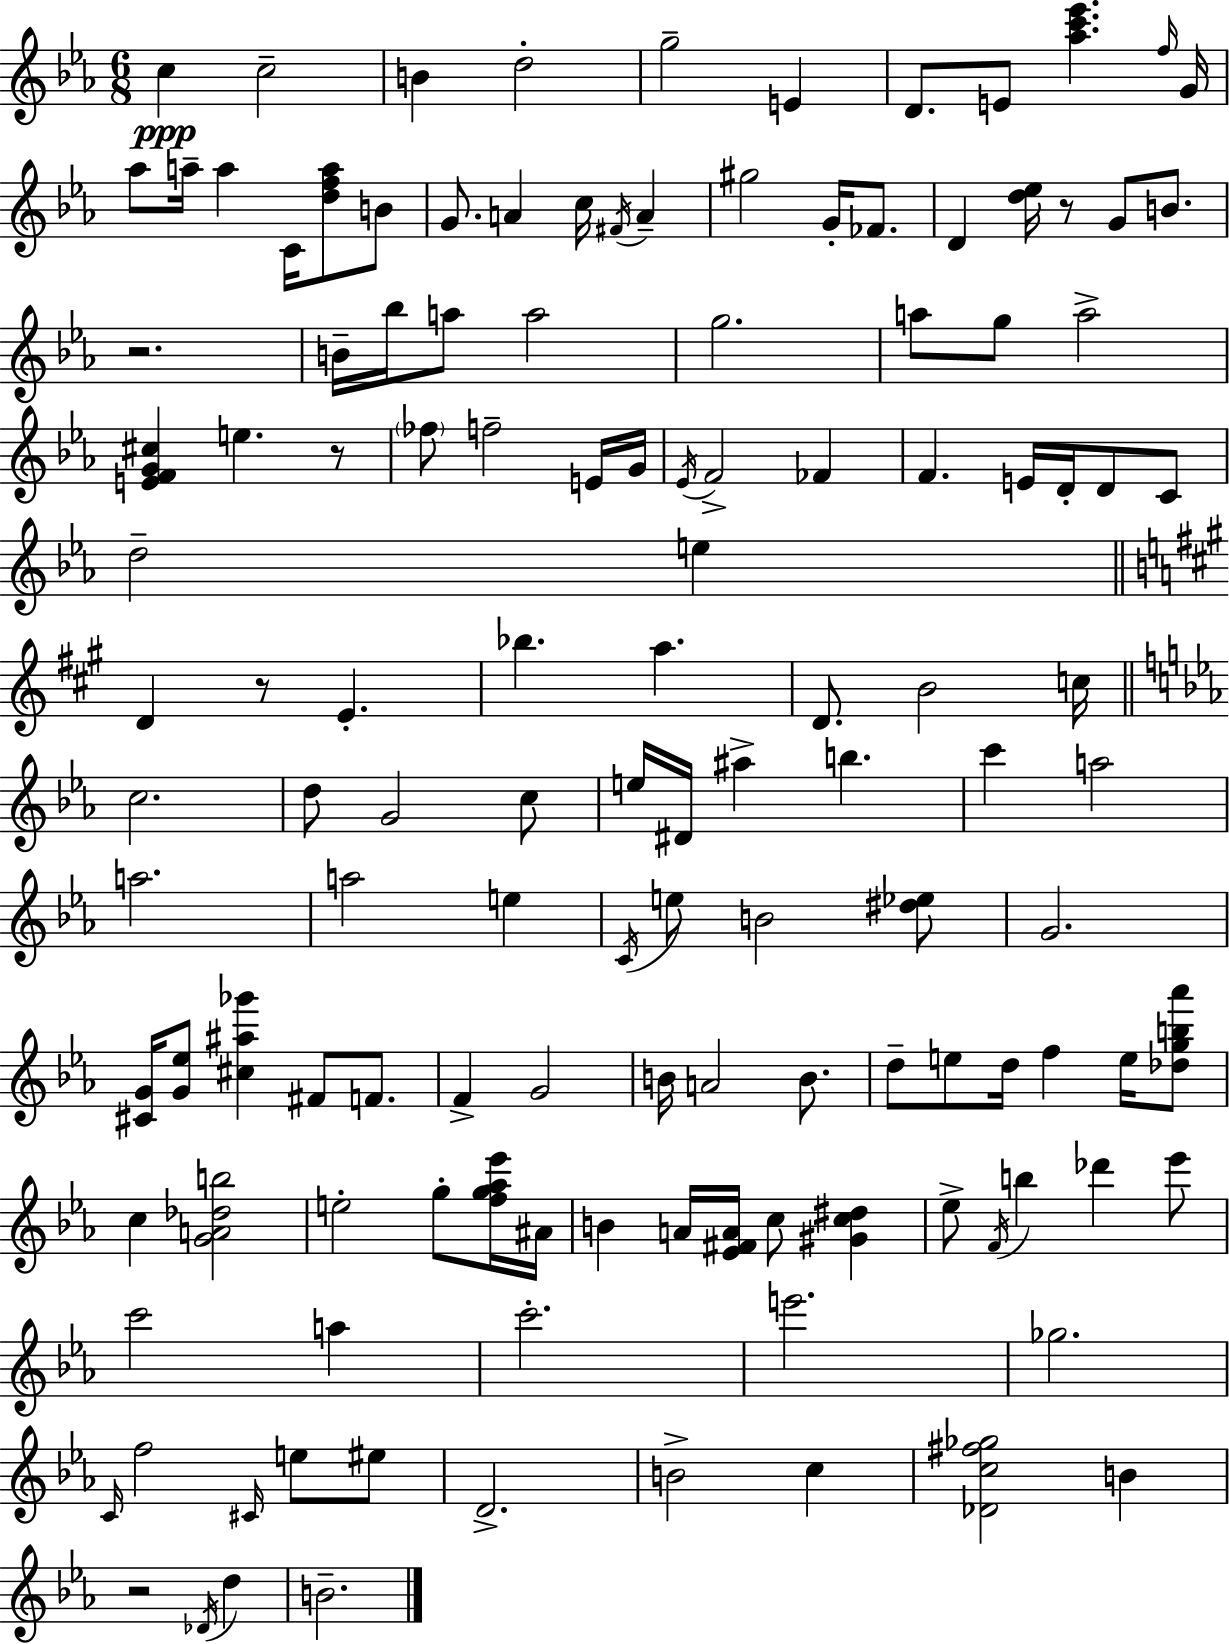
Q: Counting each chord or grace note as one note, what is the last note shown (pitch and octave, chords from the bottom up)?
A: B4